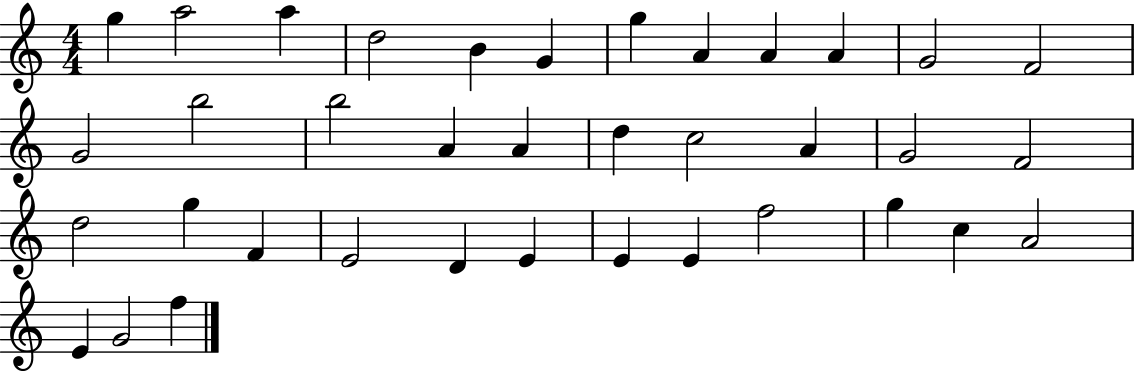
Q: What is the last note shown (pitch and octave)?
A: F5